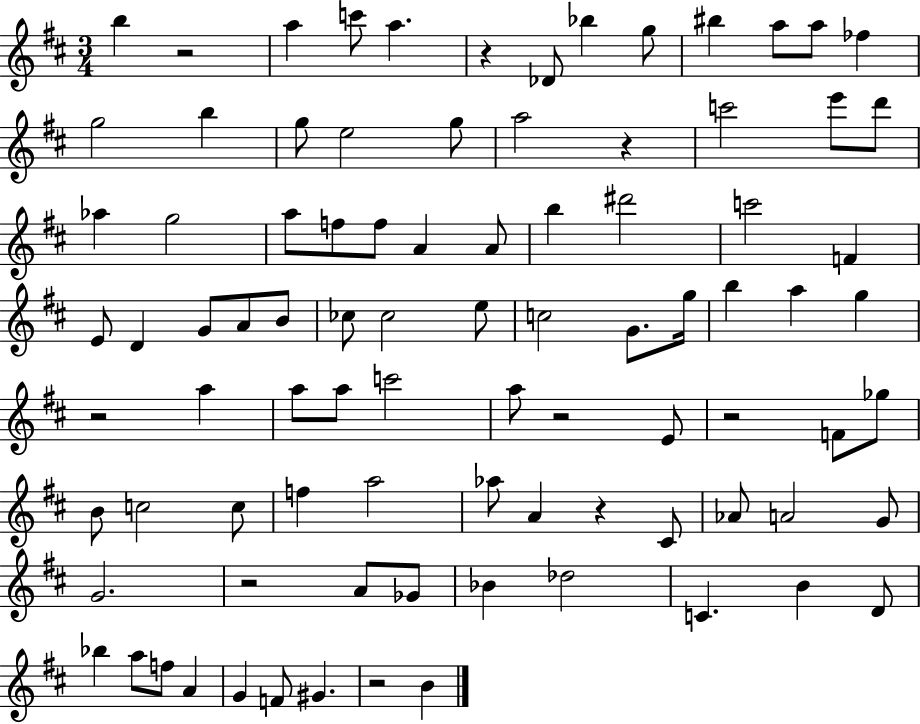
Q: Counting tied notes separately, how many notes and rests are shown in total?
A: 89